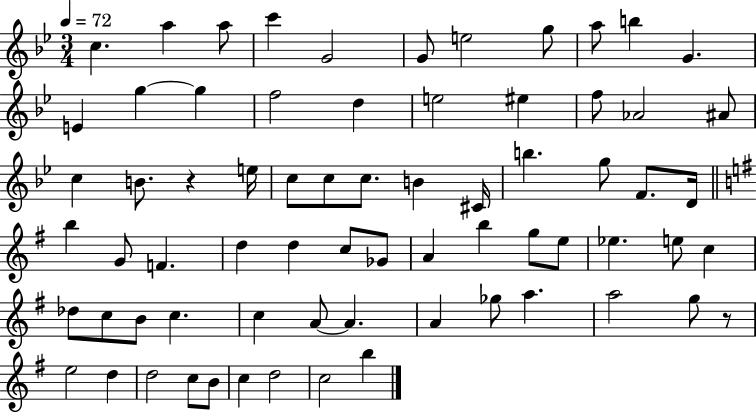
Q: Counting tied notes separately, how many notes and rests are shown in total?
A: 70